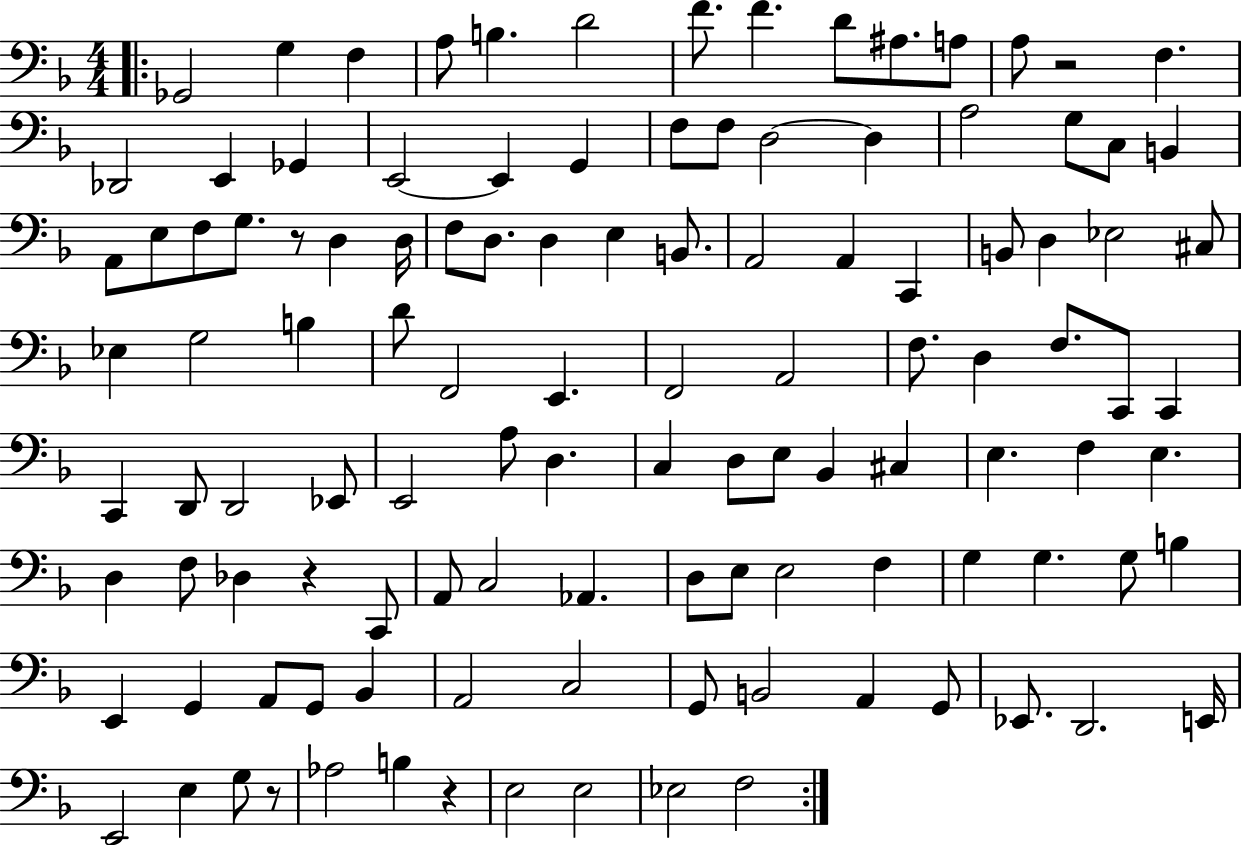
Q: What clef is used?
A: bass